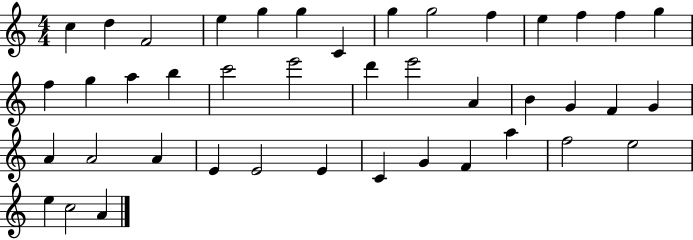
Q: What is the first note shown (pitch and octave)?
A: C5